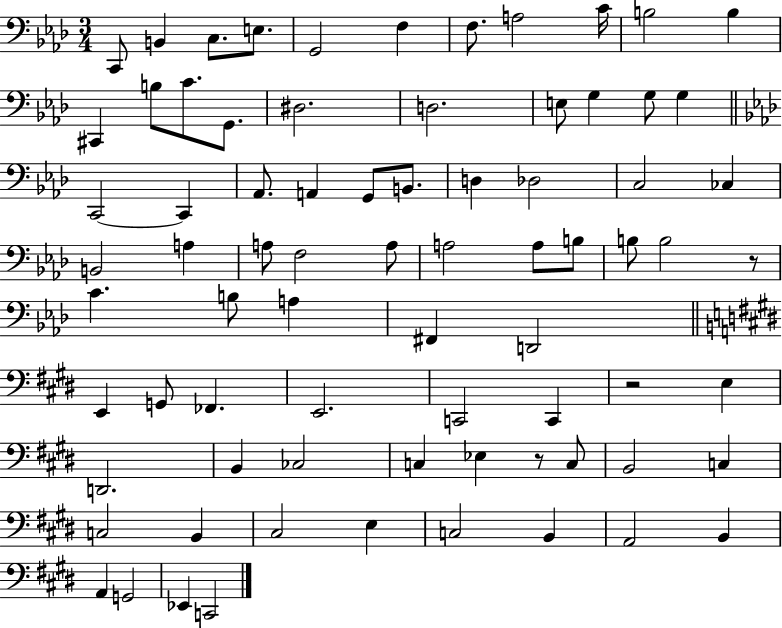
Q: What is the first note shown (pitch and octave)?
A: C2